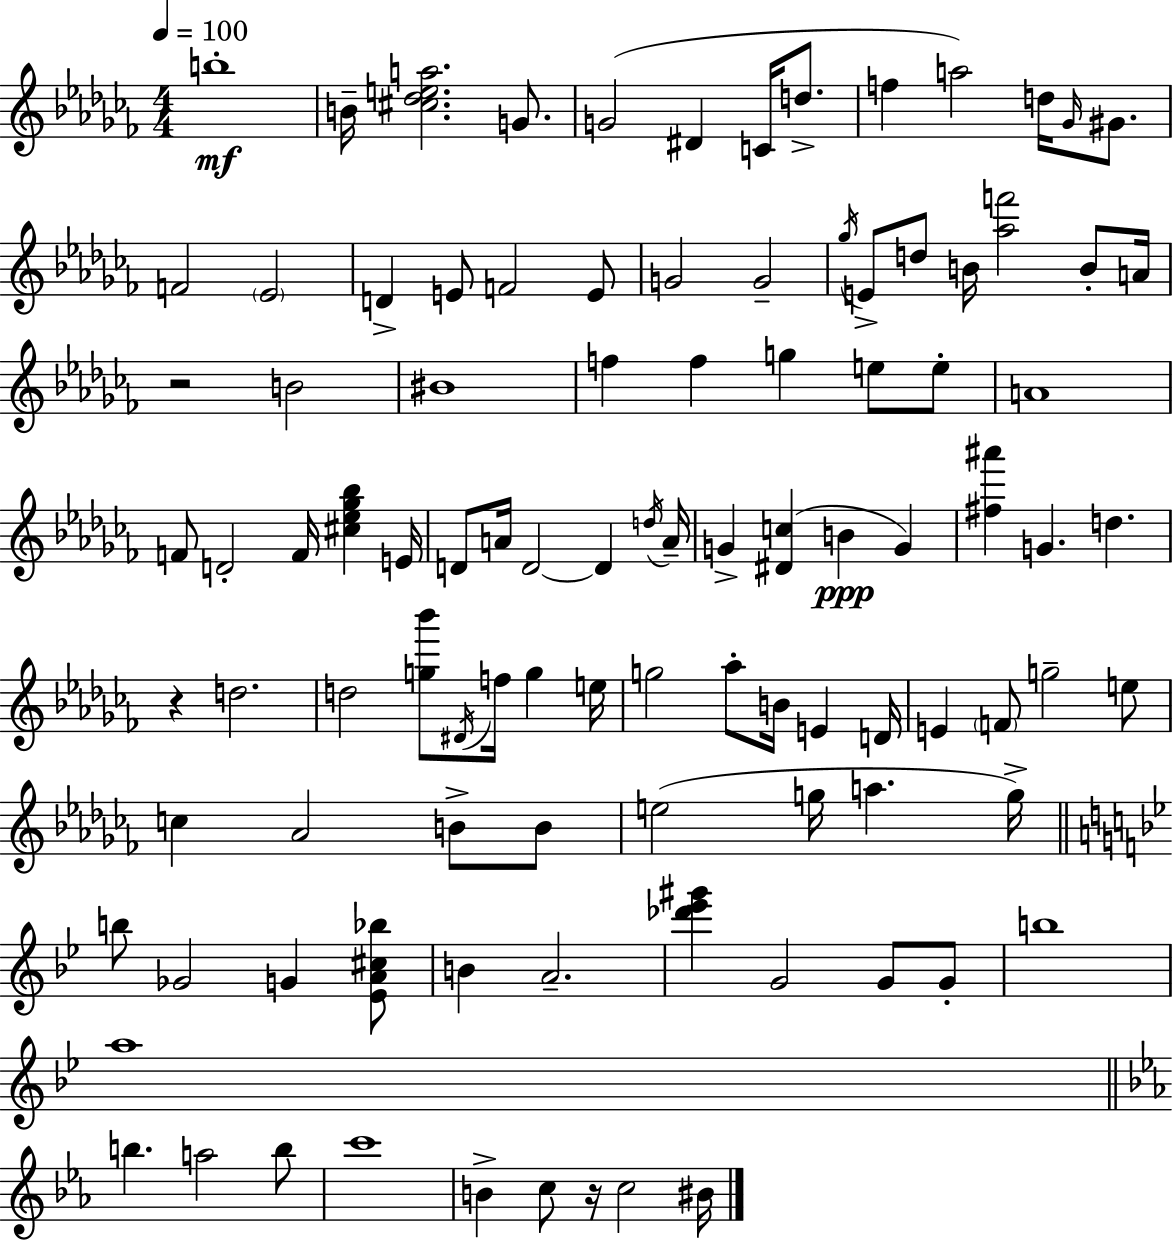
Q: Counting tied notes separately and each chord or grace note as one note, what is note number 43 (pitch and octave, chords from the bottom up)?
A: A4